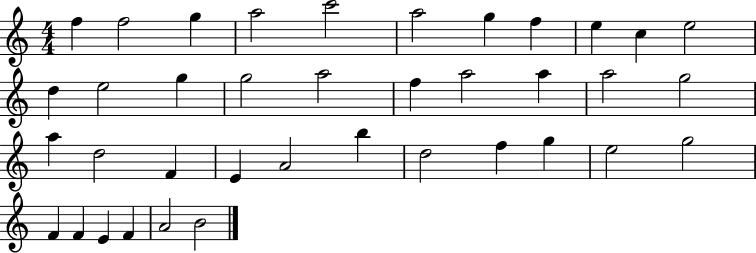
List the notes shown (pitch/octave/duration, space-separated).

F5/q F5/h G5/q A5/h C6/h A5/h G5/q F5/q E5/q C5/q E5/h D5/q E5/h G5/q G5/h A5/h F5/q A5/h A5/q A5/h G5/h A5/q D5/h F4/q E4/q A4/h B5/q D5/h F5/q G5/q E5/h G5/h F4/q F4/q E4/q F4/q A4/h B4/h